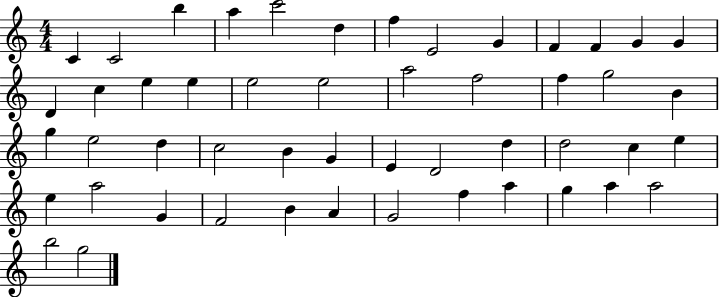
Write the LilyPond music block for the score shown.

{
  \clef treble
  \numericTimeSignature
  \time 4/4
  \key c \major
  c'4 c'2 b''4 | a''4 c'''2 d''4 | f''4 e'2 g'4 | f'4 f'4 g'4 g'4 | \break d'4 c''4 e''4 e''4 | e''2 e''2 | a''2 f''2 | f''4 g''2 b'4 | \break g''4 e''2 d''4 | c''2 b'4 g'4 | e'4 d'2 d''4 | d''2 c''4 e''4 | \break e''4 a''2 g'4 | f'2 b'4 a'4 | g'2 f''4 a''4 | g''4 a''4 a''2 | \break b''2 g''2 | \bar "|."
}